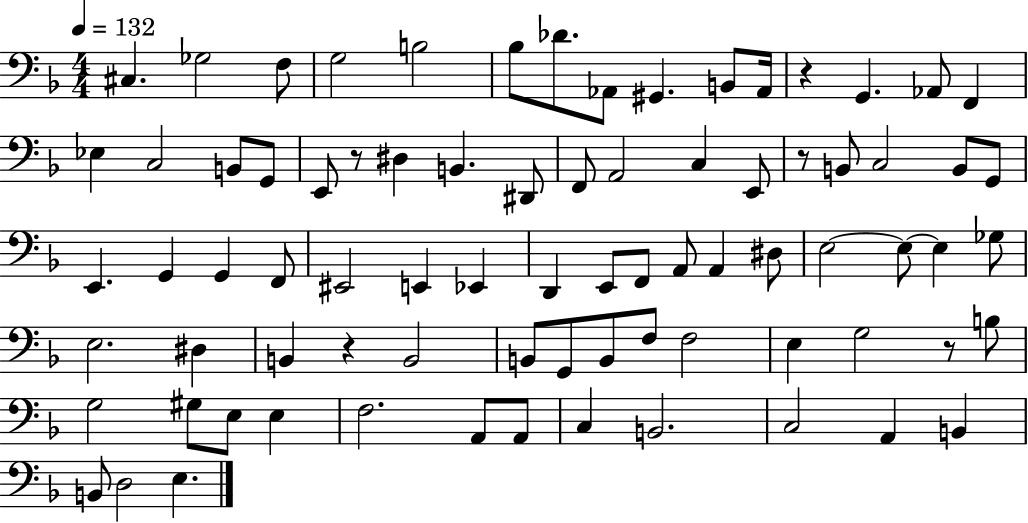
C#3/q. Gb3/h F3/e G3/h B3/h Bb3/e Db4/e. Ab2/e G#2/q. B2/e Ab2/s R/q G2/q. Ab2/e F2/q Eb3/q C3/h B2/e G2/e E2/e R/e D#3/q B2/q. D#2/e F2/e A2/h C3/q E2/e R/e B2/e C3/h B2/e G2/e E2/q. G2/q G2/q F2/e E#2/h E2/q Eb2/q D2/q E2/e F2/e A2/e A2/q D#3/e E3/h E3/e E3/q Gb3/e E3/h. D#3/q B2/q R/q B2/h B2/e G2/e B2/e F3/e F3/h E3/q G3/h R/e B3/e G3/h G#3/e E3/e E3/q F3/h. A2/e A2/e C3/q B2/h. C3/h A2/q B2/q B2/e D3/h E3/q.